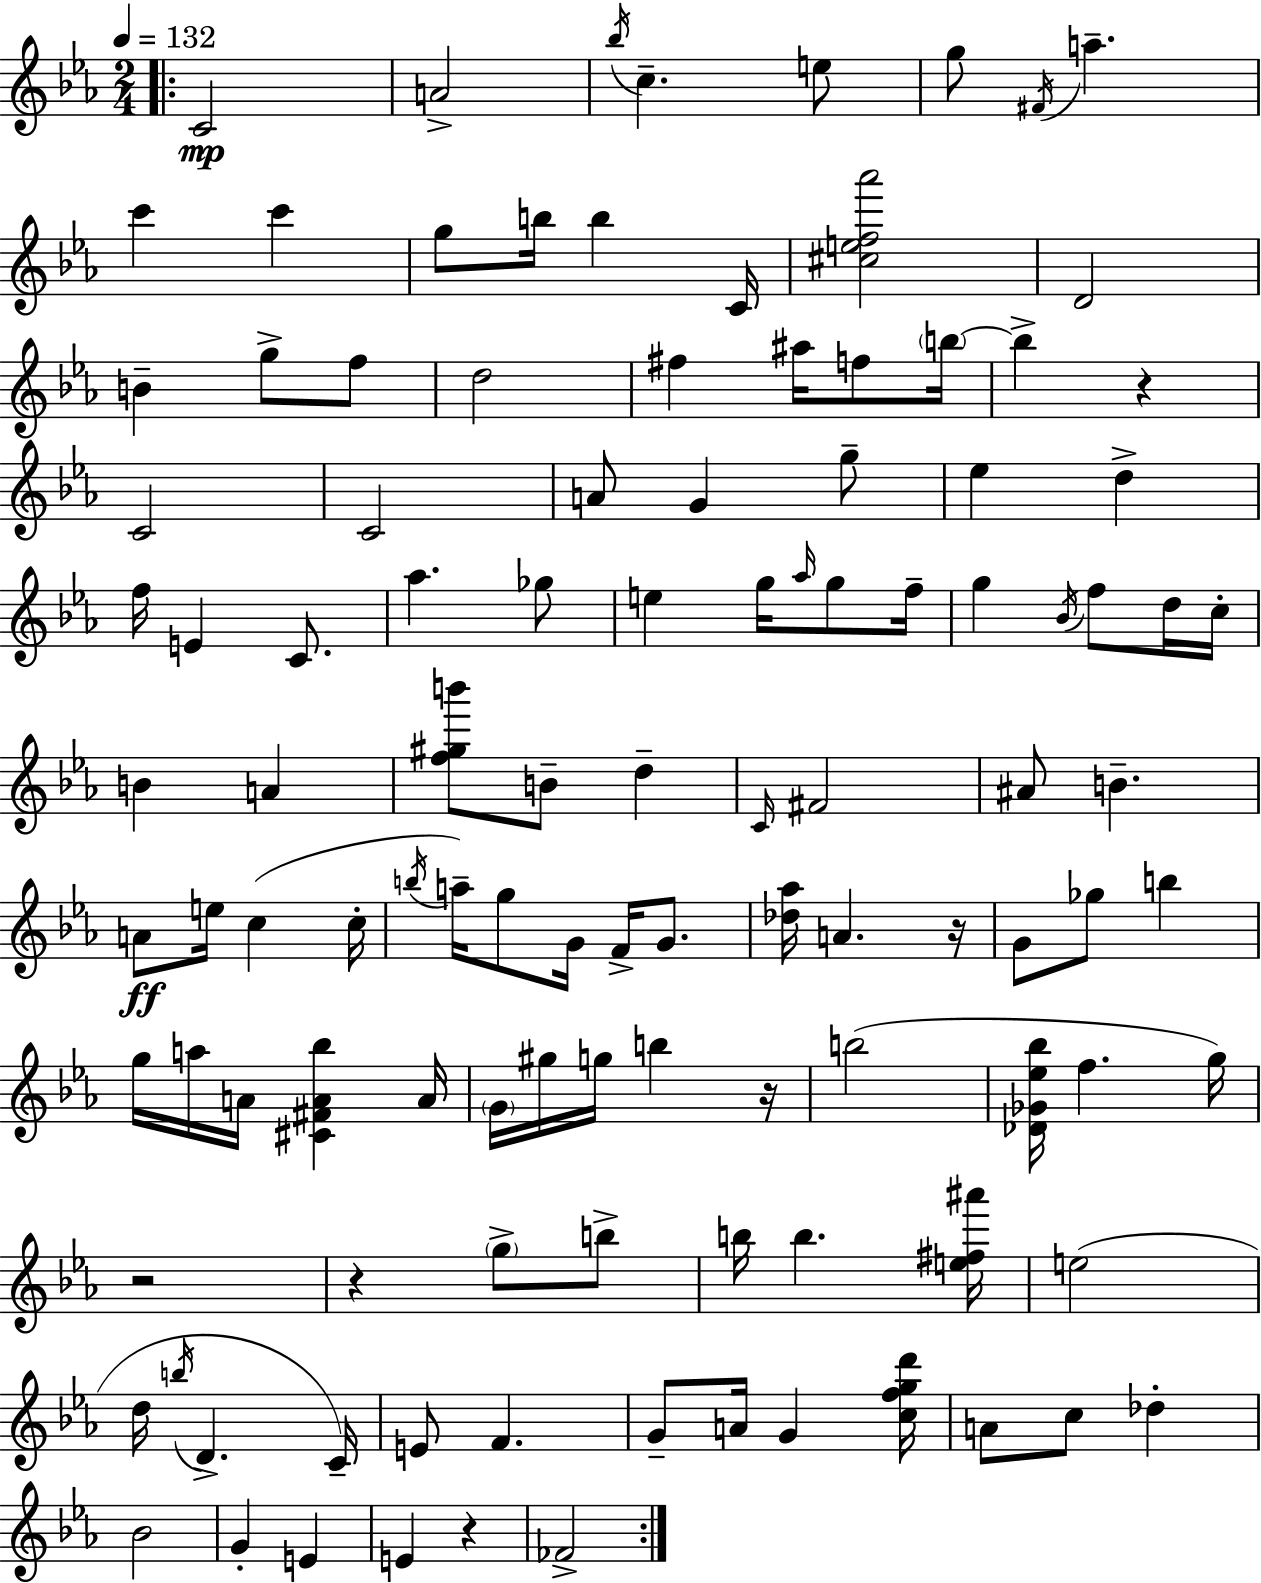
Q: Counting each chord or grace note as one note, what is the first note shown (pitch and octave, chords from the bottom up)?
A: C4